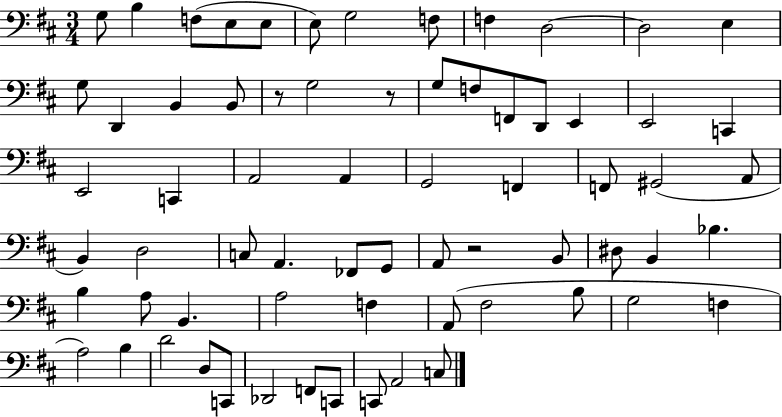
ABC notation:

X:1
T:
M:3/4
L:1/8
K:D clef=bass
G, B,2 (=F, E, E, | E,) G,4 =F, | =F,2 D,4- | D,4 E,2 |
G, D,,2 B,,2 B,, | z G,4 z | G, =F, =F,, D,, E,,2 | E,,4 =C,,2 |
E,,4 =C,,2 | A,,4 A,,2 | G,,4 =F,,2 | =F,, (^G,,4 A,, |
B,,2) D,4 | =C, A,,3 _F,, G,, | A,, z4 B,, | ^D, B,,2 _B,3 |
B,2 A, B,,3 | A,4 =F,2 | (A,, F,4 B, | G,4 =F,2 |
A,4) B,2 | D4 D, =C,, | _D,,4 =F,, =C,, | =C,, A,,4 =C, |]